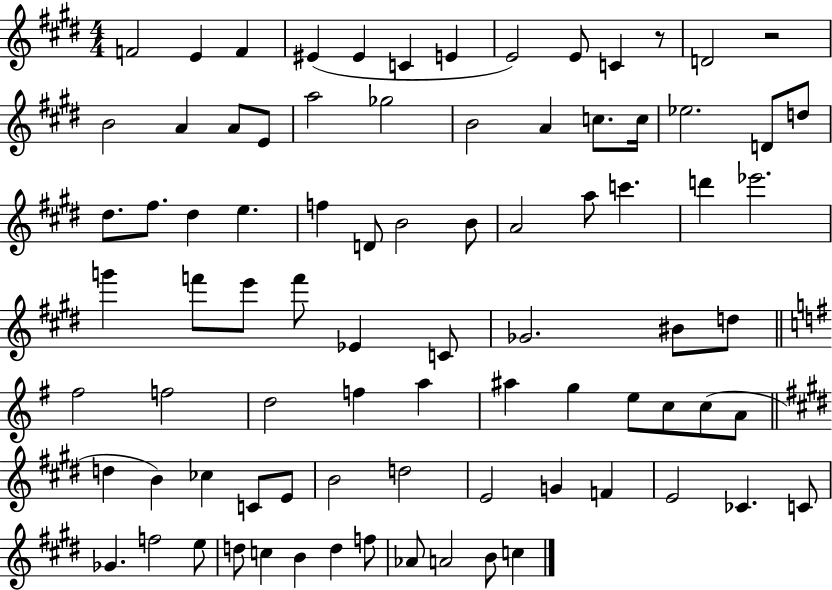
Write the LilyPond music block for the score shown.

{
  \clef treble
  \numericTimeSignature
  \time 4/4
  \key e \major
  f'2 e'4 f'4 | eis'4( eis'4 c'4 e'4 | e'2) e'8 c'4 r8 | d'2 r2 | \break b'2 a'4 a'8 e'8 | a''2 ges''2 | b'2 a'4 c''8. c''16 | ees''2. d'8 d''8 | \break dis''8. fis''8. dis''4 e''4. | f''4 d'8 b'2 b'8 | a'2 a''8 c'''4. | d'''4 ees'''2. | \break g'''4 f'''8 e'''8 f'''8 ees'4 c'8 | ges'2. bis'8 d''8 | \bar "||" \break \key g \major fis''2 f''2 | d''2 f''4 a''4 | ais''4 g''4 e''8 c''8 c''8( a'8 | \bar "||" \break \key e \major d''4 b'4) ces''4 c'8 e'8 | b'2 d''2 | e'2 g'4 f'4 | e'2 ces'4. c'8 | \break ges'4. f''2 e''8 | d''8 c''4 b'4 d''4 f''8 | aes'8 a'2 b'8 c''4 | \bar "|."
}